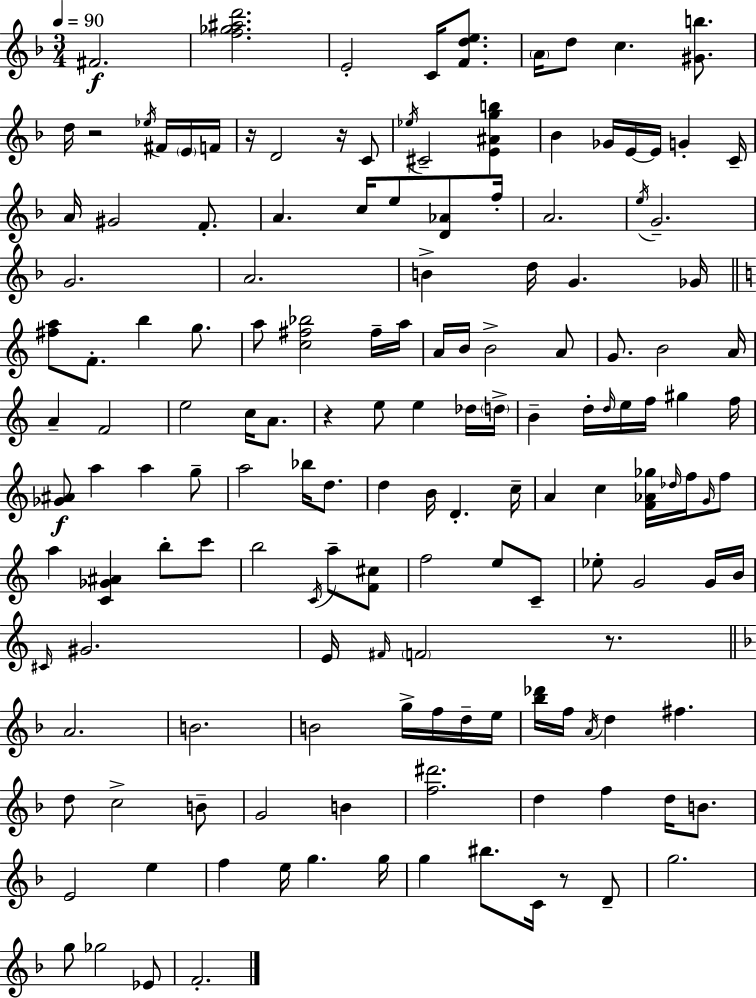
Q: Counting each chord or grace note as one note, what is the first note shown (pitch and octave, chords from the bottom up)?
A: F#4